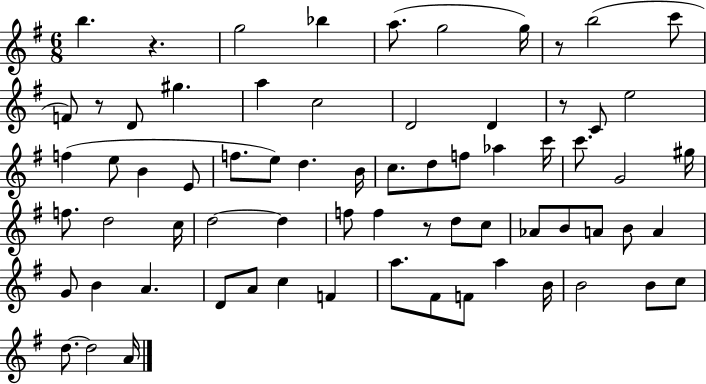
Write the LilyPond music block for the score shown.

{
  \clef treble
  \numericTimeSignature
  \time 6/8
  \key g \major
  b''4. r4. | g''2 bes''4 | a''8.( g''2 g''16) | r8 b''2( c'''8 | \break f'8) r8 d'8 gis''4. | a''4 c''2 | d'2 d'4 | r8 c'8 e''2 | \break f''4( e''8 b'4 e'8 | f''8. e''8) d''4. b'16 | c''8. d''8 f''8 aes''4 c'''16 | c'''8. g'2 gis''16 | \break f''8. d''2 c''16 | d''2~ d''4 | f''8 f''4 r8 d''8 c''8 | aes'8 b'8 a'8 b'8 a'4 | \break g'8 b'4 a'4. | d'8 a'8 c''4 f'4 | a''8. fis'8 f'8 a''4 b'16 | b'2 b'8 c''8 | \break d''8.~ d''2 a'16 | \bar "|."
}